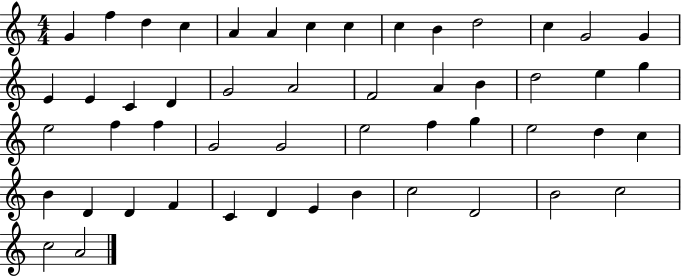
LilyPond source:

{
  \clef treble
  \numericTimeSignature
  \time 4/4
  \key c \major
  g'4 f''4 d''4 c''4 | a'4 a'4 c''4 c''4 | c''4 b'4 d''2 | c''4 g'2 g'4 | \break e'4 e'4 c'4 d'4 | g'2 a'2 | f'2 a'4 b'4 | d''2 e''4 g''4 | \break e''2 f''4 f''4 | g'2 g'2 | e''2 f''4 g''4 | e''2 d''4 c''4 | \break b'4 d'4 d'4 f'4 | c'4 d'4 e'4 b'4 | c''2 d'2 | b'2 c''2 | \break c''2 a'2 | \bar "|."
}